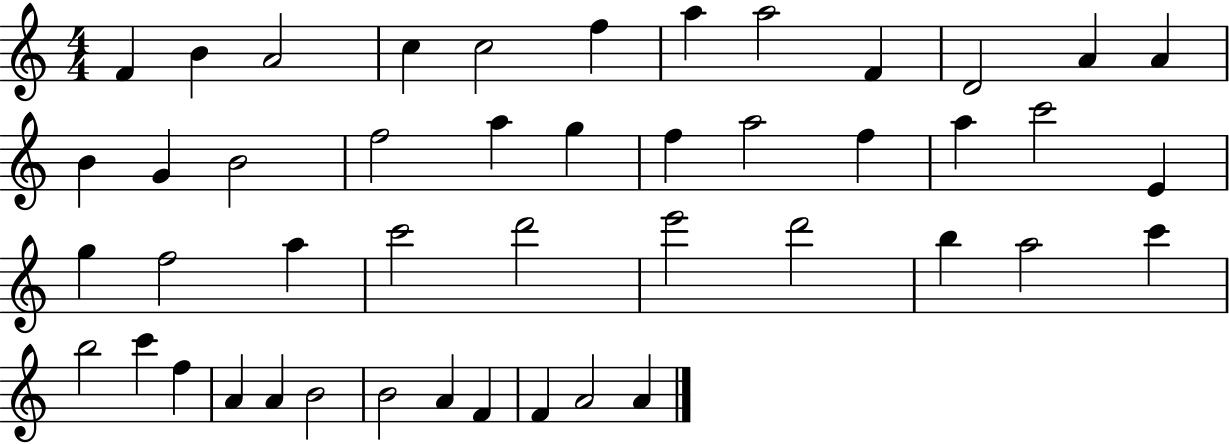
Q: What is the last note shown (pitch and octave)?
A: A4